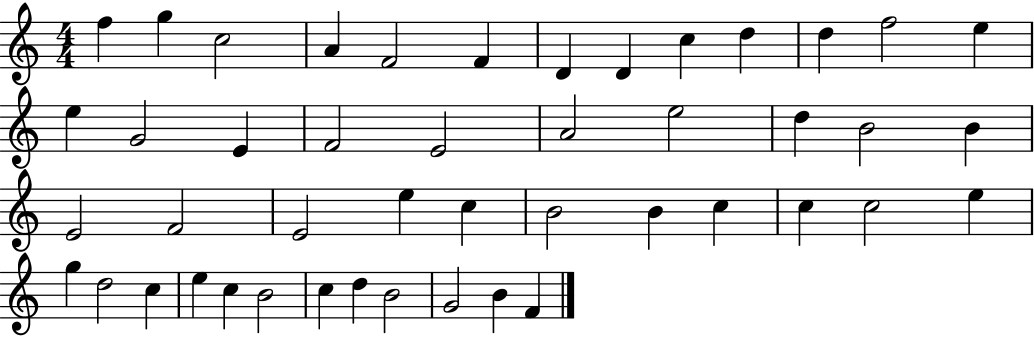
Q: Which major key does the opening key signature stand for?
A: C major